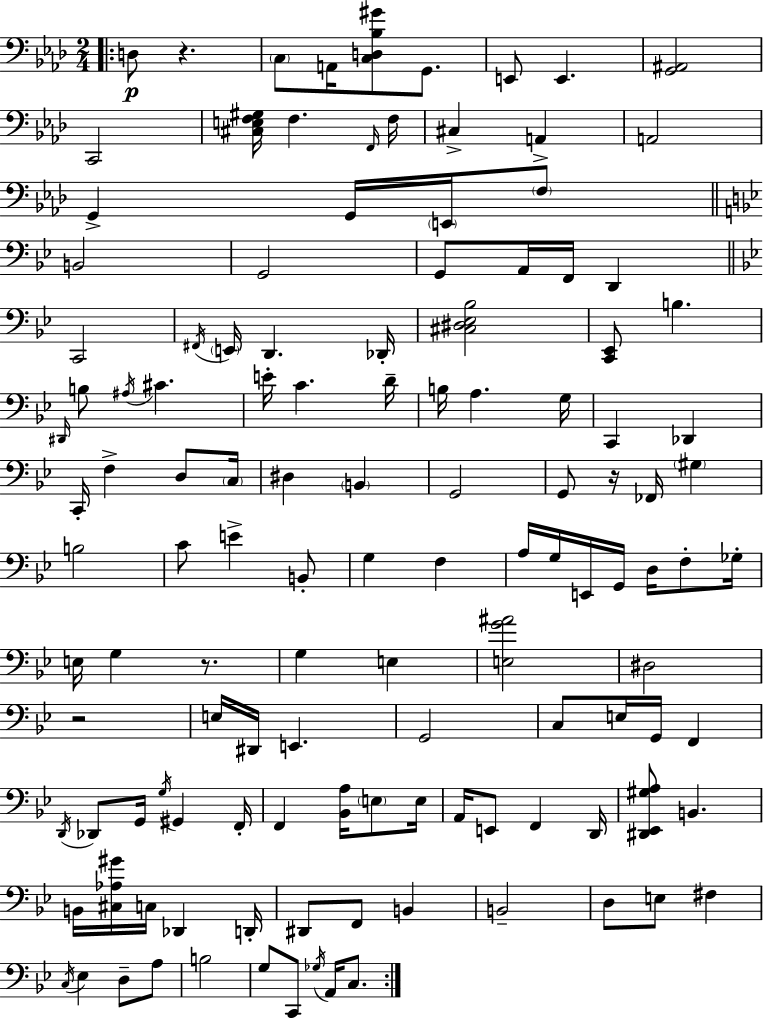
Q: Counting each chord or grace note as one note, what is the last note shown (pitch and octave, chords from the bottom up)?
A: C3